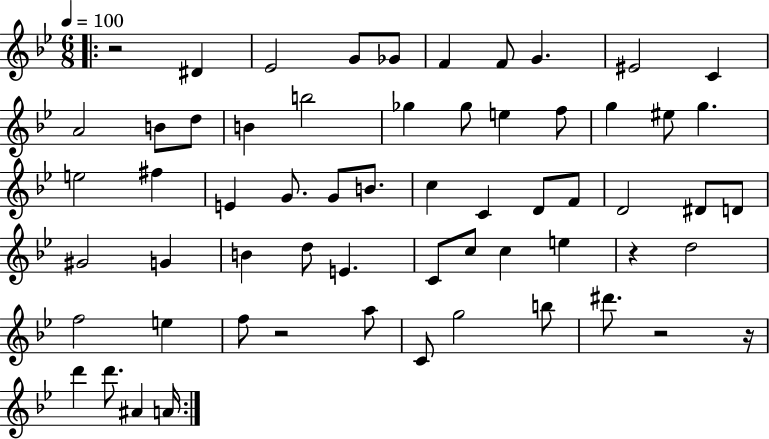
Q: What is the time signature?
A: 6/8